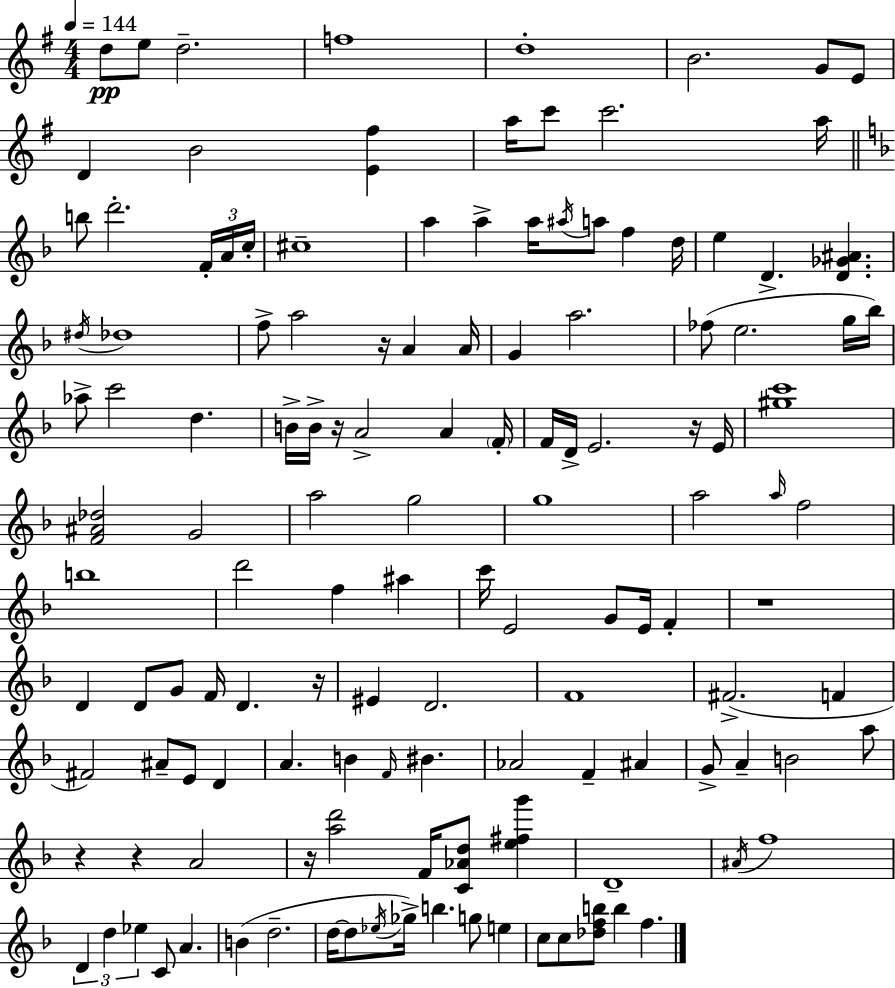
X:1
T:
M:4/4
L:1/8
Q:1/4=144
K:G
!pp!d e !tenuto!d6 | =f8 | .d8 | B6 G E |
D2 B4 [Ef]2 | a/2 c' c'6 a/2 ||
K:F
=b .d'6 (3.F/2 A/2 .c/2 | !tenuto!^c8 | a2 !accent!a2 a/2 {/^a/2} =a f2 d/2 | e2 !accent!D3 [D_G^A]3 |
{/^d/2} _d8 | !accent!f a4 z/2 A2 A/2 | G2 a6 | (_f e6 g/2 b/2) |
!accent!_a c'4 d3 | !accent!=B/2 !accent!=B/2 z/2 !accent!A4 A2 .F/2 | F/2 !accent!D/2 E6 z/2 E/2 | [^gc']8 |
[F^A_d]4 G4 | a4 g4 | g8 | a4 {a/2} f4 |
=b8 | d'4 f2 ^a2 | c'/2 E4 G E/2 .F2 | z8 |
D2 D G F/2 D3 z/2 | ^E2 D6 | F8 | (!accent!^F6 =F2 |
^F4) !tenuto!^A E D2 | A3 =B2 {F/2} ^B3 | _A4 !tenuto!F2 ^A2 | !accent!G !tenuto!A2 =B4 a |
z2 z2 A4 | z/2 [ad']4 F/2 [C_Ad] [e^fg']2 | !tenuto!D8 | {/^A/2} f8 |
(3D2 d2 _e2 C A3 | (=B2 !tenuto!d6 | d/2- d {/_e/2} !accent!_g/2) =b3 =g =e2 | c c [_df=b] =b2 f3 |]